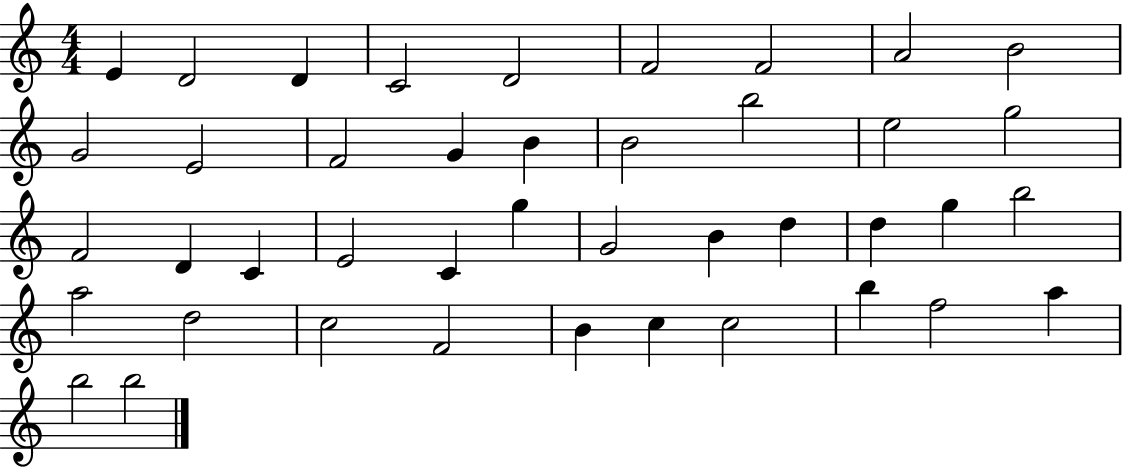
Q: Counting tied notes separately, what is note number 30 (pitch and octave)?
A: B5